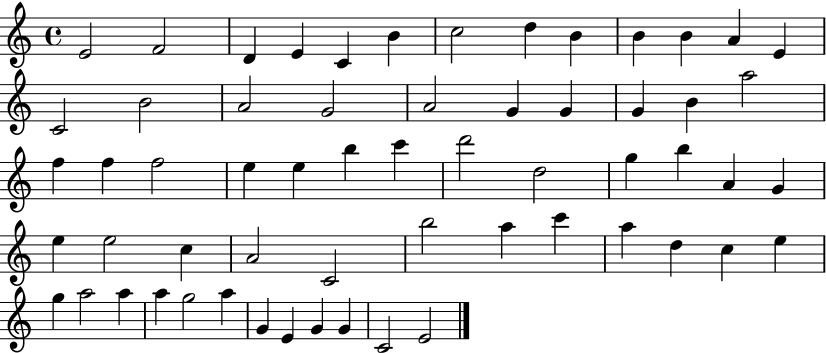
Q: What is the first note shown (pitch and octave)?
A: E4